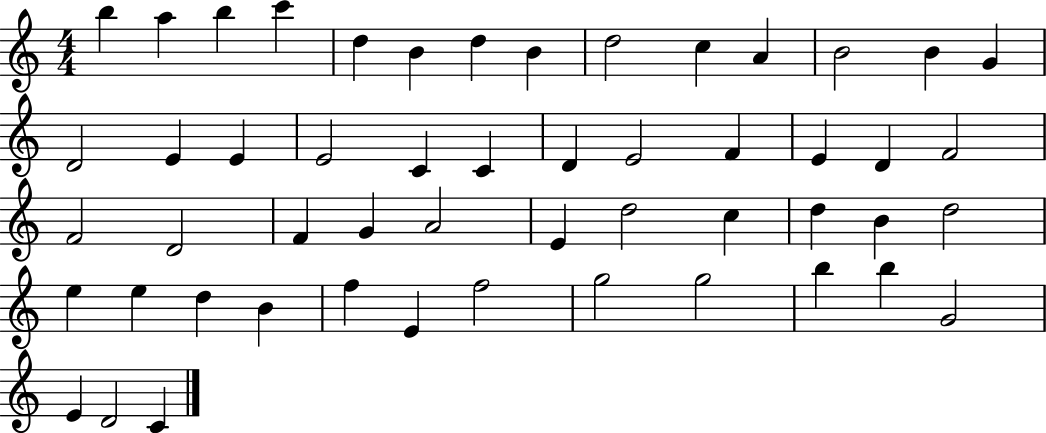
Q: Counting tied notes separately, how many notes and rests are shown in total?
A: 52